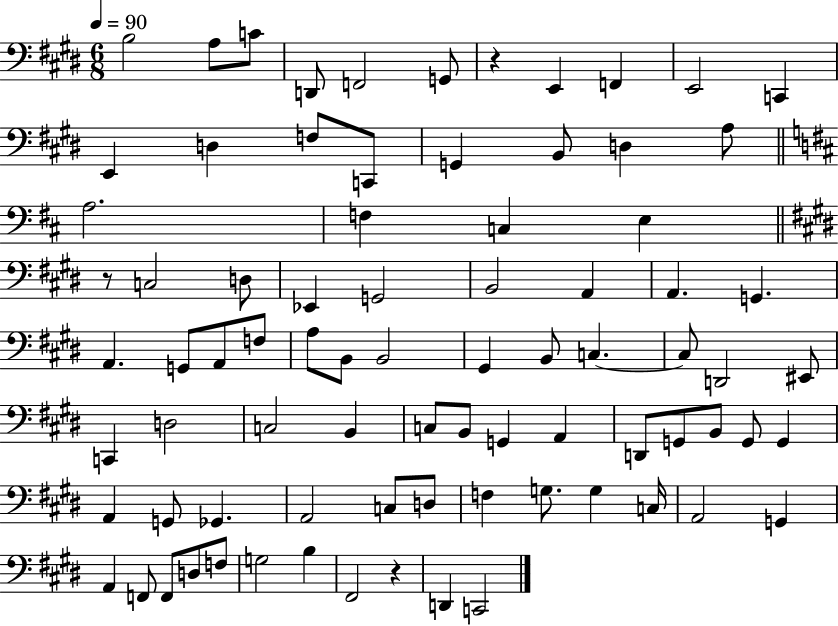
B3/h A3/e C4/e D2/e F2/h G2/e R/q E2/q F2/q E2/h C2/q E2/q D3/q F3/e C2/e G2/q B2/e D3/q A3/e A3/h. F3/q C3/q E3/q R/e C3/h D3/e Eb2/q G2/h B2/h A2/q A2/q. G2/q. A2/q. G2/e A2/e F3/e A3/e B2/e B2/h G#2/q B2/e C3/q. C3/e D2/h E#2/e C2/q D3/h C3/h B2/q C3/e B2/e G2/q A2/q D2/e G2/e B2/e G2/e G2/q A2/q G2/e Gb2/q. A2/h C3/e D3/e F3/q G3/e. G3/q C3/s A2/h G2/q A2/q F2/e F2/e D3/e F3/e G3/h B3/q F#2/h R/q D2/q C2/h